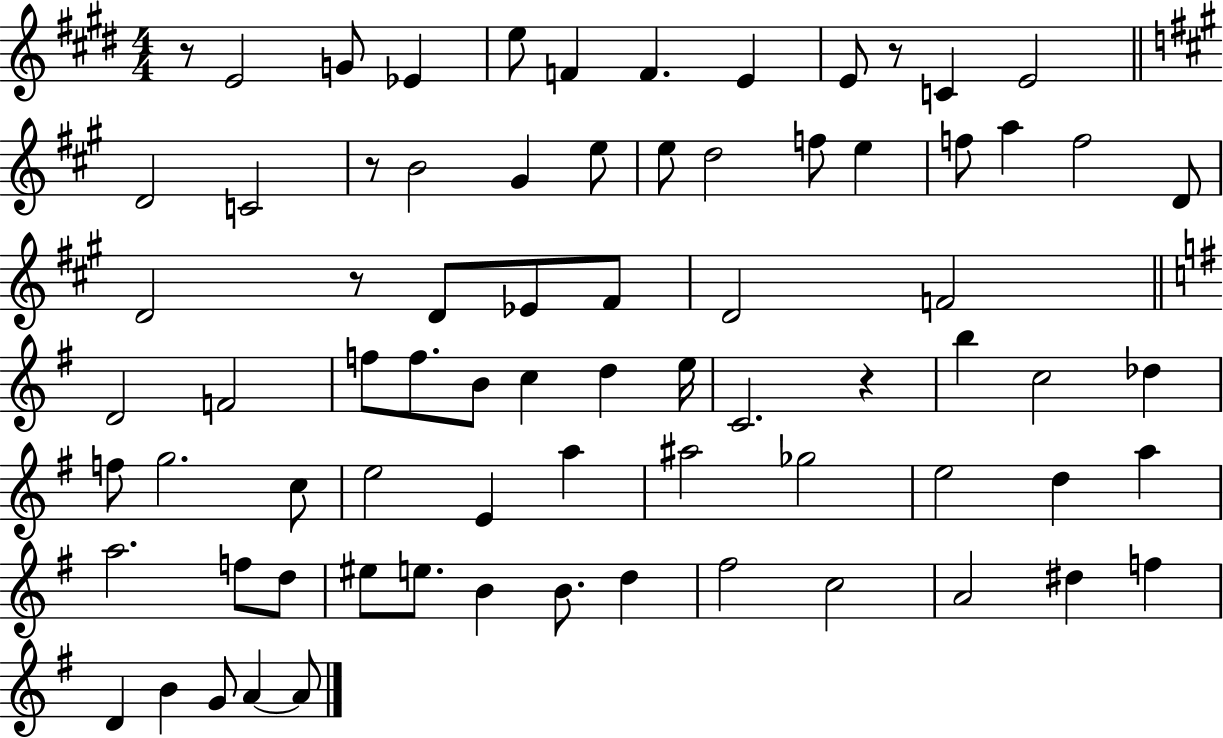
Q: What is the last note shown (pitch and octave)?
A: A4